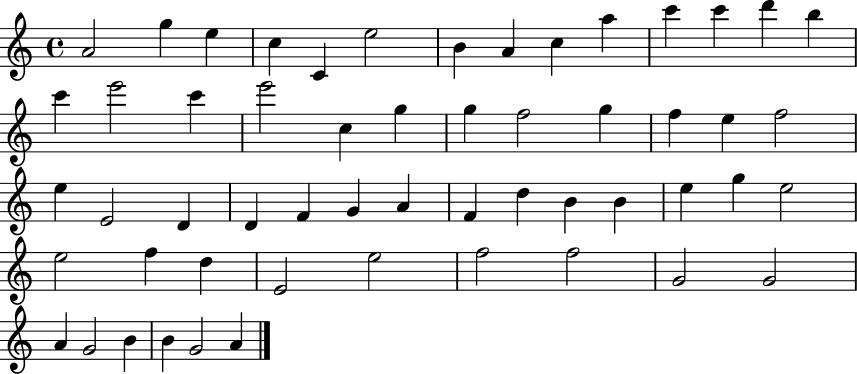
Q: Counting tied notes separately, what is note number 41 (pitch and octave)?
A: E5